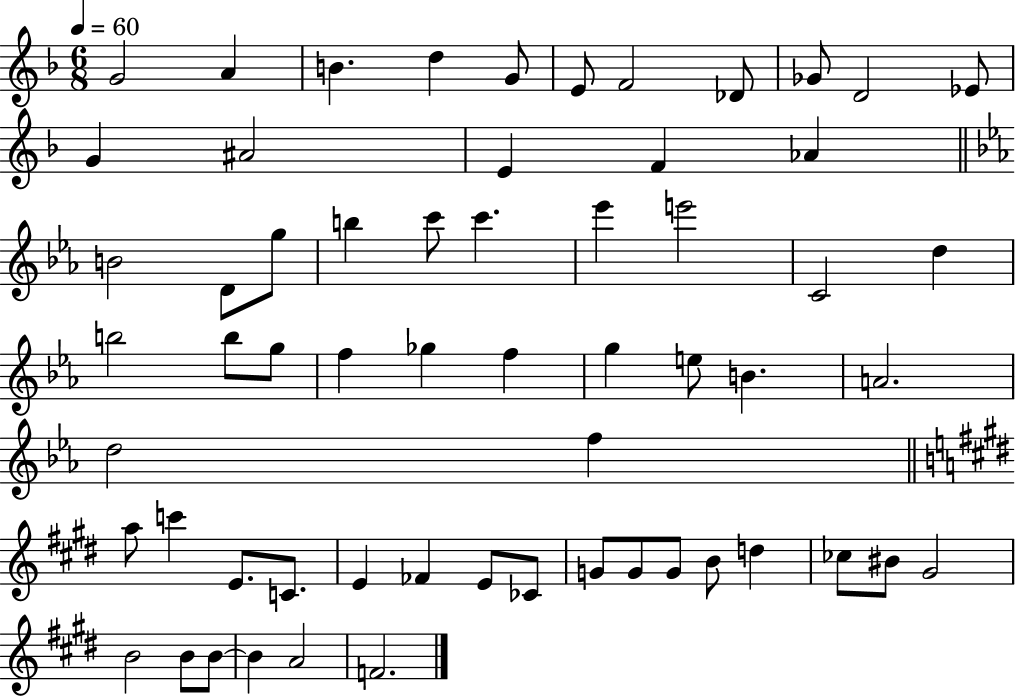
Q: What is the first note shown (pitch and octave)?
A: G4